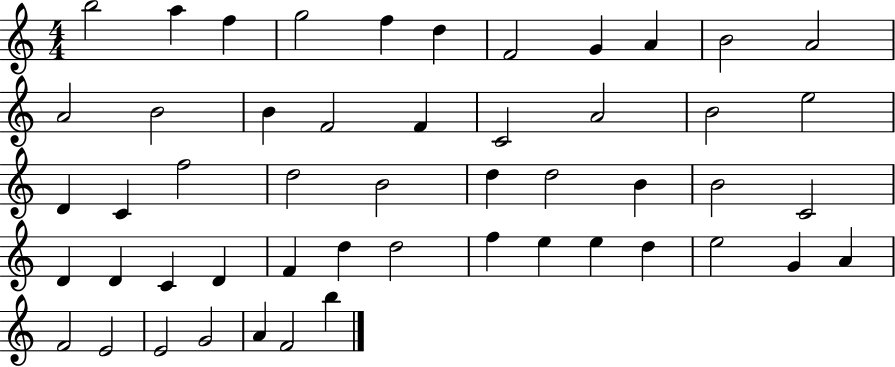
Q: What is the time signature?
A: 4/4